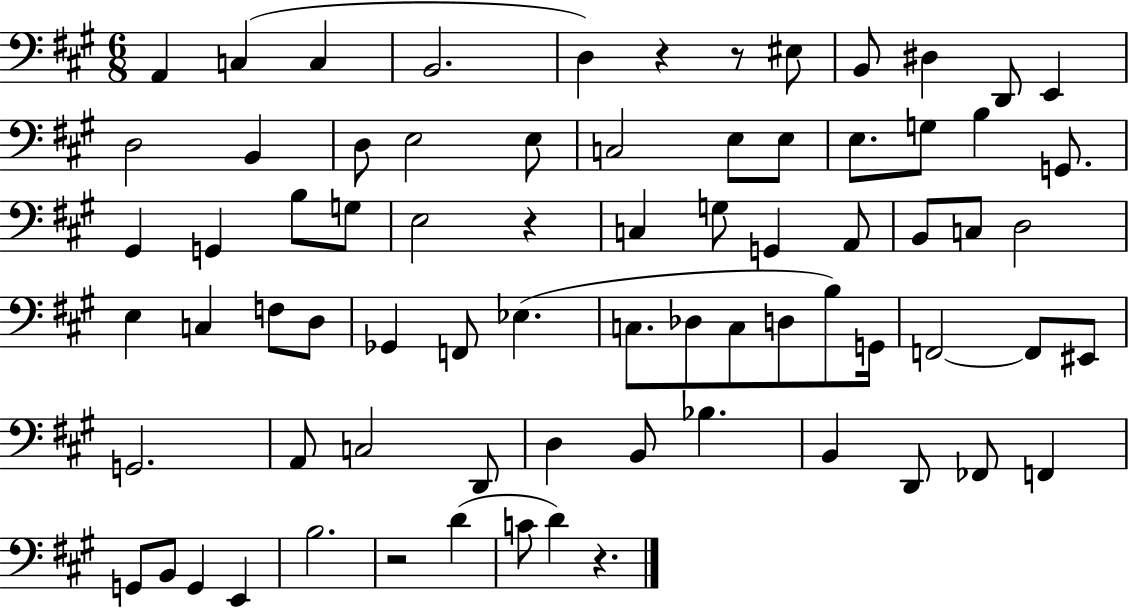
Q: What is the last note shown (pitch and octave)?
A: D4